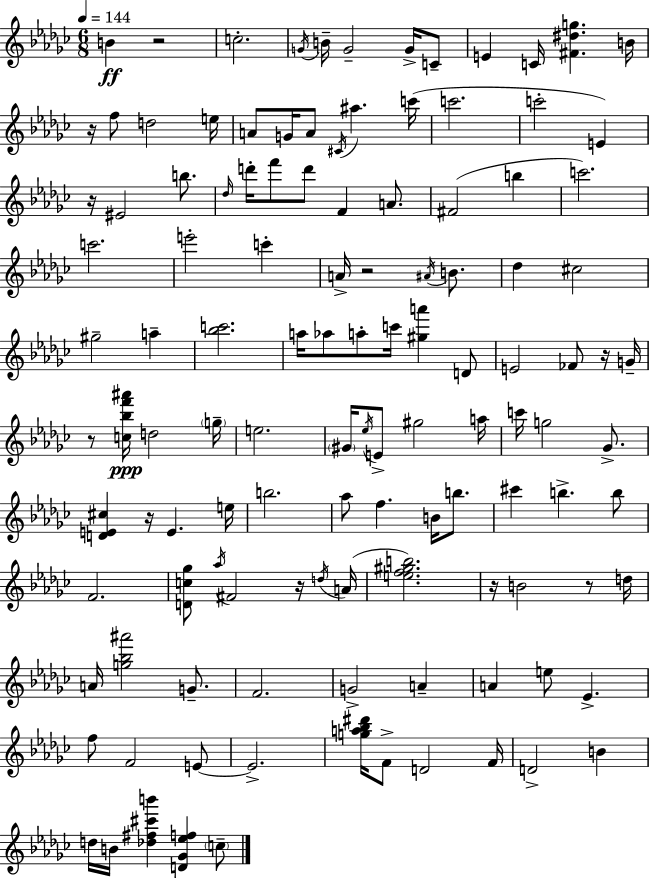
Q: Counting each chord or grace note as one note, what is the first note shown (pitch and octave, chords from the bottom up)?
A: B4